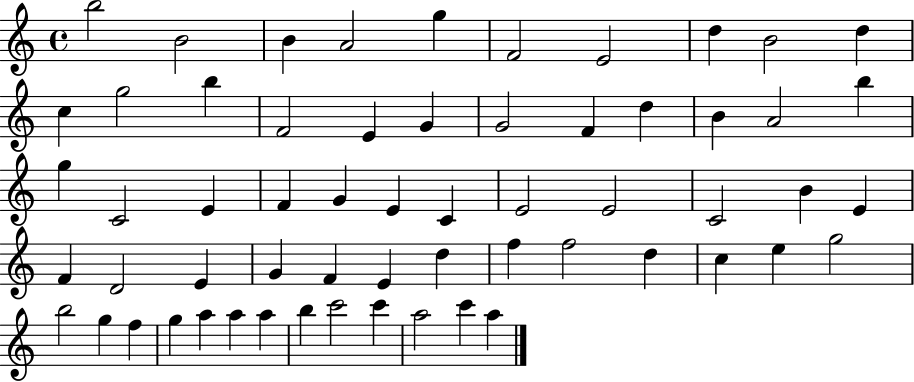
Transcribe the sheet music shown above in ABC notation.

X:1
T:
M:C
L:1/8
K:C
b4 B4 | B2 A4 g2 | F4 E4 | d2 B4 d2 |
c2 g4 b2 | F4 E2 G2 | G4 F2 d2 | B2 A4 b2 |
g2 C4 E2 | F2 G2 E2 C2 | E4 E4 | C4 B2 E2 |
F2 D4 E2 | G2 F2 E2 d2 | f2 f4 d2 | c2 e2 g4 |
b4 g2 f2 | g2 a2 a2 a2 | b2 c'4 c'2 | a4 c'2 a2 |]